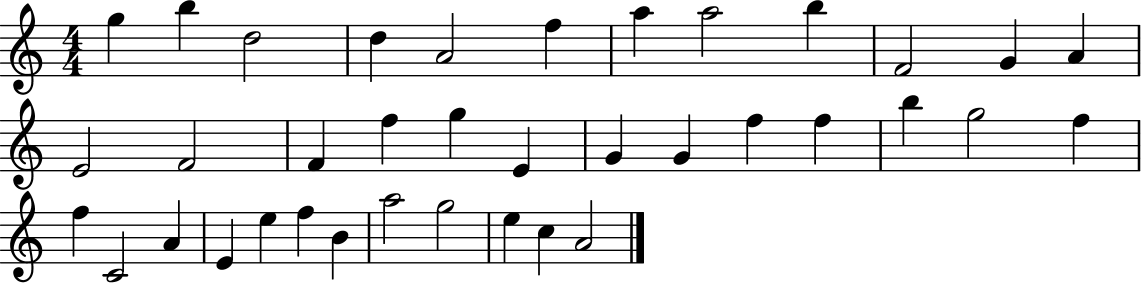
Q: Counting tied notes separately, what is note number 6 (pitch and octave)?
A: F5